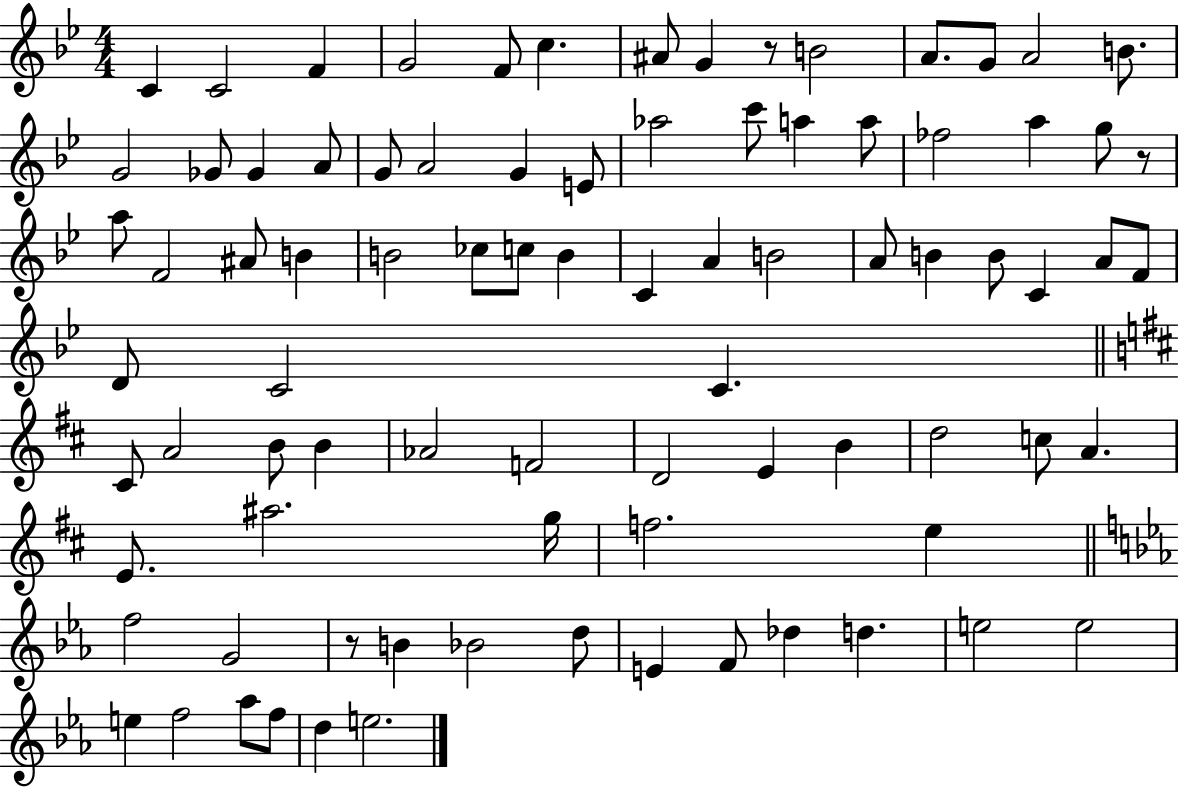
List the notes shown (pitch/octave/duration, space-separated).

C4/q C4/h F4/q G4/h F4/e C5/q. A#4/e G4/q R/e B4/h A4/e. G4/e A4/h B4/e. G4/h Gb4/e Gb4/q A4/e G4/e A4/h G4/q E4/e Ab5/h C6/e A5/q A5/e Fb5/h A5/q G5/e R/e A5/e F4/h A#4/e B4/q B4/h Cb5/e C5/e B4/q C4/q A4/q B4/h A4/e B4/q B4/e C4/q A4/e F4/e D4/e C4/h C4/q. C#4/e A4/h B4/e B4/q Ab4/h F4/h D4/h E4/q B4/q D5/h C5/e A4/q. E4/e. A#5/h. G5/s F5/h. E5/q F5/h G4/h R/e B4/q Bb4/h D5/e E4/q F4/e Db5/q D5/q. E5/h E5/h E5/q F5/h Ab5/e F5/e D5/q E5/h.